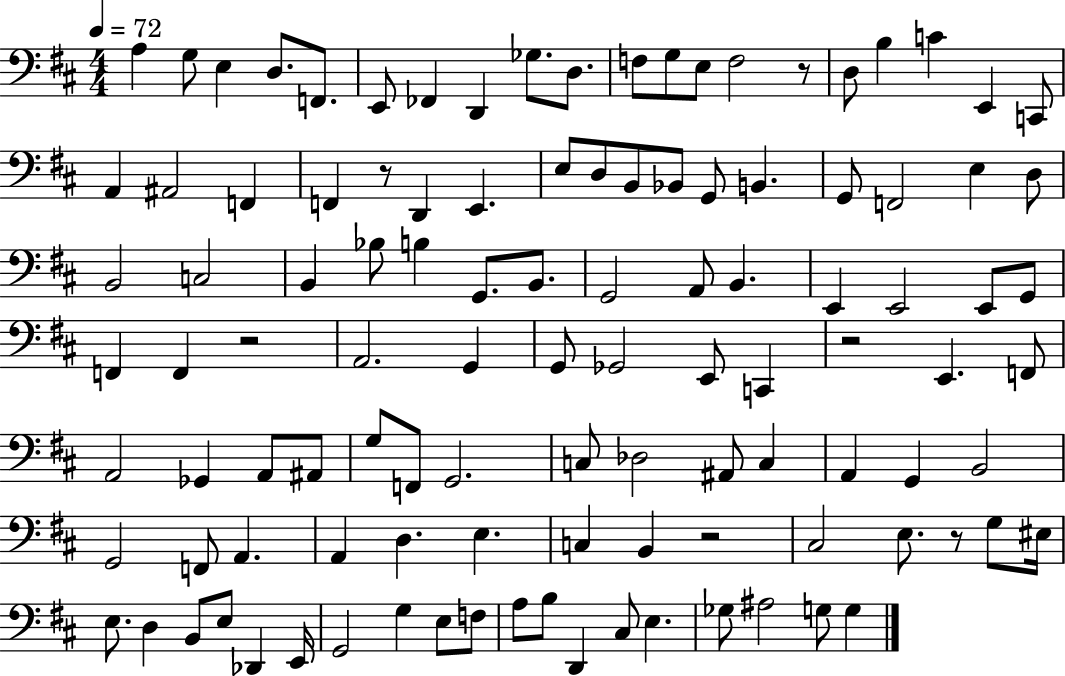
A3/q G3/e E3/q D3/e. F2/e. E2/e Fb2/q D2/q Gb3/e. D3/e. F3/e G3/e E3/e F3/h R/e D3/e B3/q C4/q E2/q C2/e A2/q A#2/h F2/q F2/q R/e D2/q E2/q. E3/e D3/e B2/e Bb2/e G2/e B2/q. G2/e F2/h E3/q D3/e B2/h C3/h B2/q Bb3/e B3/q G2/e. B2/e. G2/h A2/e B2/q. E2/q E2/h E2/e G2/e F2/q F2/q R/h A2/h. G2/q G2/e Gb2/h E2/e C2/q R/h E2/q. F2/e A2/h Gb2/q A2/e A#2/e G3/e F2/e G2/h. C3/e Db3/h A#2/e C3/q A2/q G2/q B2/h G2/h F2/e A2/q. A2/q D3/q. E3/q. C3/q B2/q R/h C#3/h E3/e. R/e G3/e E#3/s E3/e. D3/q B2/e E3/e Db2/q E2/s G2/h G3/q E3/e F3/e A3/e B3/e D2/q C#3/e E3/q. Gb3/e A#3/h G3/e G3/q